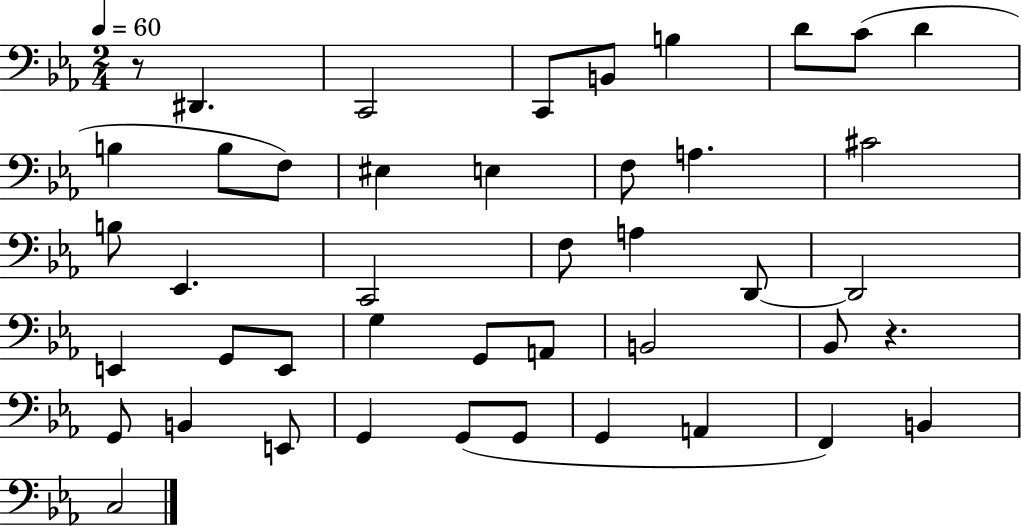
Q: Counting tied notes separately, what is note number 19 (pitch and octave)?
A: C2